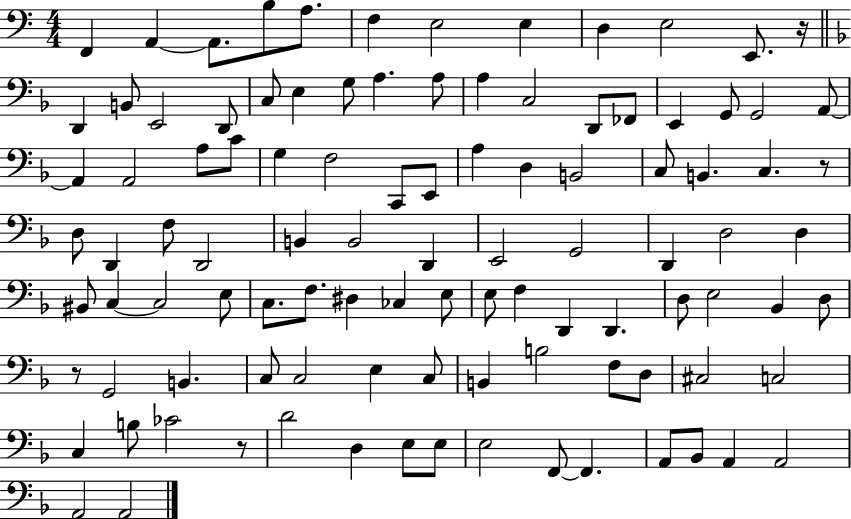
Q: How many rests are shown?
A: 4